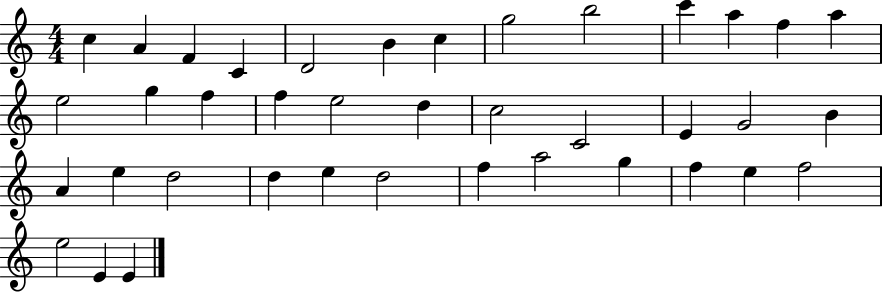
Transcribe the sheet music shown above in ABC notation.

X:1
T:
M:4/4
L:1/8
K:C
c2 A2 F2 C2 | D4 B2 c2 | g4 b4 | c'2 a2 f2 a2 |
e4 g2 f2 | f2 e4 d2 | c4 C4 | E2 G4 B2 |
A2 e2 d4 | d2 e2 d4 | f2 a4 g2 | f2 e2 f4 |
e4 E2 E2 |]